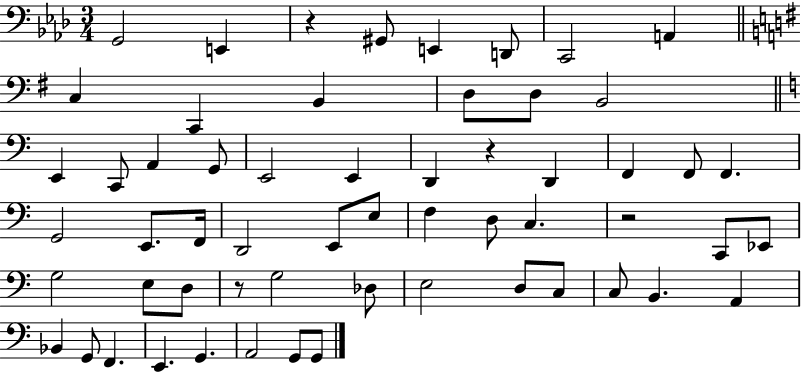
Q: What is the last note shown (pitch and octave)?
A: G2